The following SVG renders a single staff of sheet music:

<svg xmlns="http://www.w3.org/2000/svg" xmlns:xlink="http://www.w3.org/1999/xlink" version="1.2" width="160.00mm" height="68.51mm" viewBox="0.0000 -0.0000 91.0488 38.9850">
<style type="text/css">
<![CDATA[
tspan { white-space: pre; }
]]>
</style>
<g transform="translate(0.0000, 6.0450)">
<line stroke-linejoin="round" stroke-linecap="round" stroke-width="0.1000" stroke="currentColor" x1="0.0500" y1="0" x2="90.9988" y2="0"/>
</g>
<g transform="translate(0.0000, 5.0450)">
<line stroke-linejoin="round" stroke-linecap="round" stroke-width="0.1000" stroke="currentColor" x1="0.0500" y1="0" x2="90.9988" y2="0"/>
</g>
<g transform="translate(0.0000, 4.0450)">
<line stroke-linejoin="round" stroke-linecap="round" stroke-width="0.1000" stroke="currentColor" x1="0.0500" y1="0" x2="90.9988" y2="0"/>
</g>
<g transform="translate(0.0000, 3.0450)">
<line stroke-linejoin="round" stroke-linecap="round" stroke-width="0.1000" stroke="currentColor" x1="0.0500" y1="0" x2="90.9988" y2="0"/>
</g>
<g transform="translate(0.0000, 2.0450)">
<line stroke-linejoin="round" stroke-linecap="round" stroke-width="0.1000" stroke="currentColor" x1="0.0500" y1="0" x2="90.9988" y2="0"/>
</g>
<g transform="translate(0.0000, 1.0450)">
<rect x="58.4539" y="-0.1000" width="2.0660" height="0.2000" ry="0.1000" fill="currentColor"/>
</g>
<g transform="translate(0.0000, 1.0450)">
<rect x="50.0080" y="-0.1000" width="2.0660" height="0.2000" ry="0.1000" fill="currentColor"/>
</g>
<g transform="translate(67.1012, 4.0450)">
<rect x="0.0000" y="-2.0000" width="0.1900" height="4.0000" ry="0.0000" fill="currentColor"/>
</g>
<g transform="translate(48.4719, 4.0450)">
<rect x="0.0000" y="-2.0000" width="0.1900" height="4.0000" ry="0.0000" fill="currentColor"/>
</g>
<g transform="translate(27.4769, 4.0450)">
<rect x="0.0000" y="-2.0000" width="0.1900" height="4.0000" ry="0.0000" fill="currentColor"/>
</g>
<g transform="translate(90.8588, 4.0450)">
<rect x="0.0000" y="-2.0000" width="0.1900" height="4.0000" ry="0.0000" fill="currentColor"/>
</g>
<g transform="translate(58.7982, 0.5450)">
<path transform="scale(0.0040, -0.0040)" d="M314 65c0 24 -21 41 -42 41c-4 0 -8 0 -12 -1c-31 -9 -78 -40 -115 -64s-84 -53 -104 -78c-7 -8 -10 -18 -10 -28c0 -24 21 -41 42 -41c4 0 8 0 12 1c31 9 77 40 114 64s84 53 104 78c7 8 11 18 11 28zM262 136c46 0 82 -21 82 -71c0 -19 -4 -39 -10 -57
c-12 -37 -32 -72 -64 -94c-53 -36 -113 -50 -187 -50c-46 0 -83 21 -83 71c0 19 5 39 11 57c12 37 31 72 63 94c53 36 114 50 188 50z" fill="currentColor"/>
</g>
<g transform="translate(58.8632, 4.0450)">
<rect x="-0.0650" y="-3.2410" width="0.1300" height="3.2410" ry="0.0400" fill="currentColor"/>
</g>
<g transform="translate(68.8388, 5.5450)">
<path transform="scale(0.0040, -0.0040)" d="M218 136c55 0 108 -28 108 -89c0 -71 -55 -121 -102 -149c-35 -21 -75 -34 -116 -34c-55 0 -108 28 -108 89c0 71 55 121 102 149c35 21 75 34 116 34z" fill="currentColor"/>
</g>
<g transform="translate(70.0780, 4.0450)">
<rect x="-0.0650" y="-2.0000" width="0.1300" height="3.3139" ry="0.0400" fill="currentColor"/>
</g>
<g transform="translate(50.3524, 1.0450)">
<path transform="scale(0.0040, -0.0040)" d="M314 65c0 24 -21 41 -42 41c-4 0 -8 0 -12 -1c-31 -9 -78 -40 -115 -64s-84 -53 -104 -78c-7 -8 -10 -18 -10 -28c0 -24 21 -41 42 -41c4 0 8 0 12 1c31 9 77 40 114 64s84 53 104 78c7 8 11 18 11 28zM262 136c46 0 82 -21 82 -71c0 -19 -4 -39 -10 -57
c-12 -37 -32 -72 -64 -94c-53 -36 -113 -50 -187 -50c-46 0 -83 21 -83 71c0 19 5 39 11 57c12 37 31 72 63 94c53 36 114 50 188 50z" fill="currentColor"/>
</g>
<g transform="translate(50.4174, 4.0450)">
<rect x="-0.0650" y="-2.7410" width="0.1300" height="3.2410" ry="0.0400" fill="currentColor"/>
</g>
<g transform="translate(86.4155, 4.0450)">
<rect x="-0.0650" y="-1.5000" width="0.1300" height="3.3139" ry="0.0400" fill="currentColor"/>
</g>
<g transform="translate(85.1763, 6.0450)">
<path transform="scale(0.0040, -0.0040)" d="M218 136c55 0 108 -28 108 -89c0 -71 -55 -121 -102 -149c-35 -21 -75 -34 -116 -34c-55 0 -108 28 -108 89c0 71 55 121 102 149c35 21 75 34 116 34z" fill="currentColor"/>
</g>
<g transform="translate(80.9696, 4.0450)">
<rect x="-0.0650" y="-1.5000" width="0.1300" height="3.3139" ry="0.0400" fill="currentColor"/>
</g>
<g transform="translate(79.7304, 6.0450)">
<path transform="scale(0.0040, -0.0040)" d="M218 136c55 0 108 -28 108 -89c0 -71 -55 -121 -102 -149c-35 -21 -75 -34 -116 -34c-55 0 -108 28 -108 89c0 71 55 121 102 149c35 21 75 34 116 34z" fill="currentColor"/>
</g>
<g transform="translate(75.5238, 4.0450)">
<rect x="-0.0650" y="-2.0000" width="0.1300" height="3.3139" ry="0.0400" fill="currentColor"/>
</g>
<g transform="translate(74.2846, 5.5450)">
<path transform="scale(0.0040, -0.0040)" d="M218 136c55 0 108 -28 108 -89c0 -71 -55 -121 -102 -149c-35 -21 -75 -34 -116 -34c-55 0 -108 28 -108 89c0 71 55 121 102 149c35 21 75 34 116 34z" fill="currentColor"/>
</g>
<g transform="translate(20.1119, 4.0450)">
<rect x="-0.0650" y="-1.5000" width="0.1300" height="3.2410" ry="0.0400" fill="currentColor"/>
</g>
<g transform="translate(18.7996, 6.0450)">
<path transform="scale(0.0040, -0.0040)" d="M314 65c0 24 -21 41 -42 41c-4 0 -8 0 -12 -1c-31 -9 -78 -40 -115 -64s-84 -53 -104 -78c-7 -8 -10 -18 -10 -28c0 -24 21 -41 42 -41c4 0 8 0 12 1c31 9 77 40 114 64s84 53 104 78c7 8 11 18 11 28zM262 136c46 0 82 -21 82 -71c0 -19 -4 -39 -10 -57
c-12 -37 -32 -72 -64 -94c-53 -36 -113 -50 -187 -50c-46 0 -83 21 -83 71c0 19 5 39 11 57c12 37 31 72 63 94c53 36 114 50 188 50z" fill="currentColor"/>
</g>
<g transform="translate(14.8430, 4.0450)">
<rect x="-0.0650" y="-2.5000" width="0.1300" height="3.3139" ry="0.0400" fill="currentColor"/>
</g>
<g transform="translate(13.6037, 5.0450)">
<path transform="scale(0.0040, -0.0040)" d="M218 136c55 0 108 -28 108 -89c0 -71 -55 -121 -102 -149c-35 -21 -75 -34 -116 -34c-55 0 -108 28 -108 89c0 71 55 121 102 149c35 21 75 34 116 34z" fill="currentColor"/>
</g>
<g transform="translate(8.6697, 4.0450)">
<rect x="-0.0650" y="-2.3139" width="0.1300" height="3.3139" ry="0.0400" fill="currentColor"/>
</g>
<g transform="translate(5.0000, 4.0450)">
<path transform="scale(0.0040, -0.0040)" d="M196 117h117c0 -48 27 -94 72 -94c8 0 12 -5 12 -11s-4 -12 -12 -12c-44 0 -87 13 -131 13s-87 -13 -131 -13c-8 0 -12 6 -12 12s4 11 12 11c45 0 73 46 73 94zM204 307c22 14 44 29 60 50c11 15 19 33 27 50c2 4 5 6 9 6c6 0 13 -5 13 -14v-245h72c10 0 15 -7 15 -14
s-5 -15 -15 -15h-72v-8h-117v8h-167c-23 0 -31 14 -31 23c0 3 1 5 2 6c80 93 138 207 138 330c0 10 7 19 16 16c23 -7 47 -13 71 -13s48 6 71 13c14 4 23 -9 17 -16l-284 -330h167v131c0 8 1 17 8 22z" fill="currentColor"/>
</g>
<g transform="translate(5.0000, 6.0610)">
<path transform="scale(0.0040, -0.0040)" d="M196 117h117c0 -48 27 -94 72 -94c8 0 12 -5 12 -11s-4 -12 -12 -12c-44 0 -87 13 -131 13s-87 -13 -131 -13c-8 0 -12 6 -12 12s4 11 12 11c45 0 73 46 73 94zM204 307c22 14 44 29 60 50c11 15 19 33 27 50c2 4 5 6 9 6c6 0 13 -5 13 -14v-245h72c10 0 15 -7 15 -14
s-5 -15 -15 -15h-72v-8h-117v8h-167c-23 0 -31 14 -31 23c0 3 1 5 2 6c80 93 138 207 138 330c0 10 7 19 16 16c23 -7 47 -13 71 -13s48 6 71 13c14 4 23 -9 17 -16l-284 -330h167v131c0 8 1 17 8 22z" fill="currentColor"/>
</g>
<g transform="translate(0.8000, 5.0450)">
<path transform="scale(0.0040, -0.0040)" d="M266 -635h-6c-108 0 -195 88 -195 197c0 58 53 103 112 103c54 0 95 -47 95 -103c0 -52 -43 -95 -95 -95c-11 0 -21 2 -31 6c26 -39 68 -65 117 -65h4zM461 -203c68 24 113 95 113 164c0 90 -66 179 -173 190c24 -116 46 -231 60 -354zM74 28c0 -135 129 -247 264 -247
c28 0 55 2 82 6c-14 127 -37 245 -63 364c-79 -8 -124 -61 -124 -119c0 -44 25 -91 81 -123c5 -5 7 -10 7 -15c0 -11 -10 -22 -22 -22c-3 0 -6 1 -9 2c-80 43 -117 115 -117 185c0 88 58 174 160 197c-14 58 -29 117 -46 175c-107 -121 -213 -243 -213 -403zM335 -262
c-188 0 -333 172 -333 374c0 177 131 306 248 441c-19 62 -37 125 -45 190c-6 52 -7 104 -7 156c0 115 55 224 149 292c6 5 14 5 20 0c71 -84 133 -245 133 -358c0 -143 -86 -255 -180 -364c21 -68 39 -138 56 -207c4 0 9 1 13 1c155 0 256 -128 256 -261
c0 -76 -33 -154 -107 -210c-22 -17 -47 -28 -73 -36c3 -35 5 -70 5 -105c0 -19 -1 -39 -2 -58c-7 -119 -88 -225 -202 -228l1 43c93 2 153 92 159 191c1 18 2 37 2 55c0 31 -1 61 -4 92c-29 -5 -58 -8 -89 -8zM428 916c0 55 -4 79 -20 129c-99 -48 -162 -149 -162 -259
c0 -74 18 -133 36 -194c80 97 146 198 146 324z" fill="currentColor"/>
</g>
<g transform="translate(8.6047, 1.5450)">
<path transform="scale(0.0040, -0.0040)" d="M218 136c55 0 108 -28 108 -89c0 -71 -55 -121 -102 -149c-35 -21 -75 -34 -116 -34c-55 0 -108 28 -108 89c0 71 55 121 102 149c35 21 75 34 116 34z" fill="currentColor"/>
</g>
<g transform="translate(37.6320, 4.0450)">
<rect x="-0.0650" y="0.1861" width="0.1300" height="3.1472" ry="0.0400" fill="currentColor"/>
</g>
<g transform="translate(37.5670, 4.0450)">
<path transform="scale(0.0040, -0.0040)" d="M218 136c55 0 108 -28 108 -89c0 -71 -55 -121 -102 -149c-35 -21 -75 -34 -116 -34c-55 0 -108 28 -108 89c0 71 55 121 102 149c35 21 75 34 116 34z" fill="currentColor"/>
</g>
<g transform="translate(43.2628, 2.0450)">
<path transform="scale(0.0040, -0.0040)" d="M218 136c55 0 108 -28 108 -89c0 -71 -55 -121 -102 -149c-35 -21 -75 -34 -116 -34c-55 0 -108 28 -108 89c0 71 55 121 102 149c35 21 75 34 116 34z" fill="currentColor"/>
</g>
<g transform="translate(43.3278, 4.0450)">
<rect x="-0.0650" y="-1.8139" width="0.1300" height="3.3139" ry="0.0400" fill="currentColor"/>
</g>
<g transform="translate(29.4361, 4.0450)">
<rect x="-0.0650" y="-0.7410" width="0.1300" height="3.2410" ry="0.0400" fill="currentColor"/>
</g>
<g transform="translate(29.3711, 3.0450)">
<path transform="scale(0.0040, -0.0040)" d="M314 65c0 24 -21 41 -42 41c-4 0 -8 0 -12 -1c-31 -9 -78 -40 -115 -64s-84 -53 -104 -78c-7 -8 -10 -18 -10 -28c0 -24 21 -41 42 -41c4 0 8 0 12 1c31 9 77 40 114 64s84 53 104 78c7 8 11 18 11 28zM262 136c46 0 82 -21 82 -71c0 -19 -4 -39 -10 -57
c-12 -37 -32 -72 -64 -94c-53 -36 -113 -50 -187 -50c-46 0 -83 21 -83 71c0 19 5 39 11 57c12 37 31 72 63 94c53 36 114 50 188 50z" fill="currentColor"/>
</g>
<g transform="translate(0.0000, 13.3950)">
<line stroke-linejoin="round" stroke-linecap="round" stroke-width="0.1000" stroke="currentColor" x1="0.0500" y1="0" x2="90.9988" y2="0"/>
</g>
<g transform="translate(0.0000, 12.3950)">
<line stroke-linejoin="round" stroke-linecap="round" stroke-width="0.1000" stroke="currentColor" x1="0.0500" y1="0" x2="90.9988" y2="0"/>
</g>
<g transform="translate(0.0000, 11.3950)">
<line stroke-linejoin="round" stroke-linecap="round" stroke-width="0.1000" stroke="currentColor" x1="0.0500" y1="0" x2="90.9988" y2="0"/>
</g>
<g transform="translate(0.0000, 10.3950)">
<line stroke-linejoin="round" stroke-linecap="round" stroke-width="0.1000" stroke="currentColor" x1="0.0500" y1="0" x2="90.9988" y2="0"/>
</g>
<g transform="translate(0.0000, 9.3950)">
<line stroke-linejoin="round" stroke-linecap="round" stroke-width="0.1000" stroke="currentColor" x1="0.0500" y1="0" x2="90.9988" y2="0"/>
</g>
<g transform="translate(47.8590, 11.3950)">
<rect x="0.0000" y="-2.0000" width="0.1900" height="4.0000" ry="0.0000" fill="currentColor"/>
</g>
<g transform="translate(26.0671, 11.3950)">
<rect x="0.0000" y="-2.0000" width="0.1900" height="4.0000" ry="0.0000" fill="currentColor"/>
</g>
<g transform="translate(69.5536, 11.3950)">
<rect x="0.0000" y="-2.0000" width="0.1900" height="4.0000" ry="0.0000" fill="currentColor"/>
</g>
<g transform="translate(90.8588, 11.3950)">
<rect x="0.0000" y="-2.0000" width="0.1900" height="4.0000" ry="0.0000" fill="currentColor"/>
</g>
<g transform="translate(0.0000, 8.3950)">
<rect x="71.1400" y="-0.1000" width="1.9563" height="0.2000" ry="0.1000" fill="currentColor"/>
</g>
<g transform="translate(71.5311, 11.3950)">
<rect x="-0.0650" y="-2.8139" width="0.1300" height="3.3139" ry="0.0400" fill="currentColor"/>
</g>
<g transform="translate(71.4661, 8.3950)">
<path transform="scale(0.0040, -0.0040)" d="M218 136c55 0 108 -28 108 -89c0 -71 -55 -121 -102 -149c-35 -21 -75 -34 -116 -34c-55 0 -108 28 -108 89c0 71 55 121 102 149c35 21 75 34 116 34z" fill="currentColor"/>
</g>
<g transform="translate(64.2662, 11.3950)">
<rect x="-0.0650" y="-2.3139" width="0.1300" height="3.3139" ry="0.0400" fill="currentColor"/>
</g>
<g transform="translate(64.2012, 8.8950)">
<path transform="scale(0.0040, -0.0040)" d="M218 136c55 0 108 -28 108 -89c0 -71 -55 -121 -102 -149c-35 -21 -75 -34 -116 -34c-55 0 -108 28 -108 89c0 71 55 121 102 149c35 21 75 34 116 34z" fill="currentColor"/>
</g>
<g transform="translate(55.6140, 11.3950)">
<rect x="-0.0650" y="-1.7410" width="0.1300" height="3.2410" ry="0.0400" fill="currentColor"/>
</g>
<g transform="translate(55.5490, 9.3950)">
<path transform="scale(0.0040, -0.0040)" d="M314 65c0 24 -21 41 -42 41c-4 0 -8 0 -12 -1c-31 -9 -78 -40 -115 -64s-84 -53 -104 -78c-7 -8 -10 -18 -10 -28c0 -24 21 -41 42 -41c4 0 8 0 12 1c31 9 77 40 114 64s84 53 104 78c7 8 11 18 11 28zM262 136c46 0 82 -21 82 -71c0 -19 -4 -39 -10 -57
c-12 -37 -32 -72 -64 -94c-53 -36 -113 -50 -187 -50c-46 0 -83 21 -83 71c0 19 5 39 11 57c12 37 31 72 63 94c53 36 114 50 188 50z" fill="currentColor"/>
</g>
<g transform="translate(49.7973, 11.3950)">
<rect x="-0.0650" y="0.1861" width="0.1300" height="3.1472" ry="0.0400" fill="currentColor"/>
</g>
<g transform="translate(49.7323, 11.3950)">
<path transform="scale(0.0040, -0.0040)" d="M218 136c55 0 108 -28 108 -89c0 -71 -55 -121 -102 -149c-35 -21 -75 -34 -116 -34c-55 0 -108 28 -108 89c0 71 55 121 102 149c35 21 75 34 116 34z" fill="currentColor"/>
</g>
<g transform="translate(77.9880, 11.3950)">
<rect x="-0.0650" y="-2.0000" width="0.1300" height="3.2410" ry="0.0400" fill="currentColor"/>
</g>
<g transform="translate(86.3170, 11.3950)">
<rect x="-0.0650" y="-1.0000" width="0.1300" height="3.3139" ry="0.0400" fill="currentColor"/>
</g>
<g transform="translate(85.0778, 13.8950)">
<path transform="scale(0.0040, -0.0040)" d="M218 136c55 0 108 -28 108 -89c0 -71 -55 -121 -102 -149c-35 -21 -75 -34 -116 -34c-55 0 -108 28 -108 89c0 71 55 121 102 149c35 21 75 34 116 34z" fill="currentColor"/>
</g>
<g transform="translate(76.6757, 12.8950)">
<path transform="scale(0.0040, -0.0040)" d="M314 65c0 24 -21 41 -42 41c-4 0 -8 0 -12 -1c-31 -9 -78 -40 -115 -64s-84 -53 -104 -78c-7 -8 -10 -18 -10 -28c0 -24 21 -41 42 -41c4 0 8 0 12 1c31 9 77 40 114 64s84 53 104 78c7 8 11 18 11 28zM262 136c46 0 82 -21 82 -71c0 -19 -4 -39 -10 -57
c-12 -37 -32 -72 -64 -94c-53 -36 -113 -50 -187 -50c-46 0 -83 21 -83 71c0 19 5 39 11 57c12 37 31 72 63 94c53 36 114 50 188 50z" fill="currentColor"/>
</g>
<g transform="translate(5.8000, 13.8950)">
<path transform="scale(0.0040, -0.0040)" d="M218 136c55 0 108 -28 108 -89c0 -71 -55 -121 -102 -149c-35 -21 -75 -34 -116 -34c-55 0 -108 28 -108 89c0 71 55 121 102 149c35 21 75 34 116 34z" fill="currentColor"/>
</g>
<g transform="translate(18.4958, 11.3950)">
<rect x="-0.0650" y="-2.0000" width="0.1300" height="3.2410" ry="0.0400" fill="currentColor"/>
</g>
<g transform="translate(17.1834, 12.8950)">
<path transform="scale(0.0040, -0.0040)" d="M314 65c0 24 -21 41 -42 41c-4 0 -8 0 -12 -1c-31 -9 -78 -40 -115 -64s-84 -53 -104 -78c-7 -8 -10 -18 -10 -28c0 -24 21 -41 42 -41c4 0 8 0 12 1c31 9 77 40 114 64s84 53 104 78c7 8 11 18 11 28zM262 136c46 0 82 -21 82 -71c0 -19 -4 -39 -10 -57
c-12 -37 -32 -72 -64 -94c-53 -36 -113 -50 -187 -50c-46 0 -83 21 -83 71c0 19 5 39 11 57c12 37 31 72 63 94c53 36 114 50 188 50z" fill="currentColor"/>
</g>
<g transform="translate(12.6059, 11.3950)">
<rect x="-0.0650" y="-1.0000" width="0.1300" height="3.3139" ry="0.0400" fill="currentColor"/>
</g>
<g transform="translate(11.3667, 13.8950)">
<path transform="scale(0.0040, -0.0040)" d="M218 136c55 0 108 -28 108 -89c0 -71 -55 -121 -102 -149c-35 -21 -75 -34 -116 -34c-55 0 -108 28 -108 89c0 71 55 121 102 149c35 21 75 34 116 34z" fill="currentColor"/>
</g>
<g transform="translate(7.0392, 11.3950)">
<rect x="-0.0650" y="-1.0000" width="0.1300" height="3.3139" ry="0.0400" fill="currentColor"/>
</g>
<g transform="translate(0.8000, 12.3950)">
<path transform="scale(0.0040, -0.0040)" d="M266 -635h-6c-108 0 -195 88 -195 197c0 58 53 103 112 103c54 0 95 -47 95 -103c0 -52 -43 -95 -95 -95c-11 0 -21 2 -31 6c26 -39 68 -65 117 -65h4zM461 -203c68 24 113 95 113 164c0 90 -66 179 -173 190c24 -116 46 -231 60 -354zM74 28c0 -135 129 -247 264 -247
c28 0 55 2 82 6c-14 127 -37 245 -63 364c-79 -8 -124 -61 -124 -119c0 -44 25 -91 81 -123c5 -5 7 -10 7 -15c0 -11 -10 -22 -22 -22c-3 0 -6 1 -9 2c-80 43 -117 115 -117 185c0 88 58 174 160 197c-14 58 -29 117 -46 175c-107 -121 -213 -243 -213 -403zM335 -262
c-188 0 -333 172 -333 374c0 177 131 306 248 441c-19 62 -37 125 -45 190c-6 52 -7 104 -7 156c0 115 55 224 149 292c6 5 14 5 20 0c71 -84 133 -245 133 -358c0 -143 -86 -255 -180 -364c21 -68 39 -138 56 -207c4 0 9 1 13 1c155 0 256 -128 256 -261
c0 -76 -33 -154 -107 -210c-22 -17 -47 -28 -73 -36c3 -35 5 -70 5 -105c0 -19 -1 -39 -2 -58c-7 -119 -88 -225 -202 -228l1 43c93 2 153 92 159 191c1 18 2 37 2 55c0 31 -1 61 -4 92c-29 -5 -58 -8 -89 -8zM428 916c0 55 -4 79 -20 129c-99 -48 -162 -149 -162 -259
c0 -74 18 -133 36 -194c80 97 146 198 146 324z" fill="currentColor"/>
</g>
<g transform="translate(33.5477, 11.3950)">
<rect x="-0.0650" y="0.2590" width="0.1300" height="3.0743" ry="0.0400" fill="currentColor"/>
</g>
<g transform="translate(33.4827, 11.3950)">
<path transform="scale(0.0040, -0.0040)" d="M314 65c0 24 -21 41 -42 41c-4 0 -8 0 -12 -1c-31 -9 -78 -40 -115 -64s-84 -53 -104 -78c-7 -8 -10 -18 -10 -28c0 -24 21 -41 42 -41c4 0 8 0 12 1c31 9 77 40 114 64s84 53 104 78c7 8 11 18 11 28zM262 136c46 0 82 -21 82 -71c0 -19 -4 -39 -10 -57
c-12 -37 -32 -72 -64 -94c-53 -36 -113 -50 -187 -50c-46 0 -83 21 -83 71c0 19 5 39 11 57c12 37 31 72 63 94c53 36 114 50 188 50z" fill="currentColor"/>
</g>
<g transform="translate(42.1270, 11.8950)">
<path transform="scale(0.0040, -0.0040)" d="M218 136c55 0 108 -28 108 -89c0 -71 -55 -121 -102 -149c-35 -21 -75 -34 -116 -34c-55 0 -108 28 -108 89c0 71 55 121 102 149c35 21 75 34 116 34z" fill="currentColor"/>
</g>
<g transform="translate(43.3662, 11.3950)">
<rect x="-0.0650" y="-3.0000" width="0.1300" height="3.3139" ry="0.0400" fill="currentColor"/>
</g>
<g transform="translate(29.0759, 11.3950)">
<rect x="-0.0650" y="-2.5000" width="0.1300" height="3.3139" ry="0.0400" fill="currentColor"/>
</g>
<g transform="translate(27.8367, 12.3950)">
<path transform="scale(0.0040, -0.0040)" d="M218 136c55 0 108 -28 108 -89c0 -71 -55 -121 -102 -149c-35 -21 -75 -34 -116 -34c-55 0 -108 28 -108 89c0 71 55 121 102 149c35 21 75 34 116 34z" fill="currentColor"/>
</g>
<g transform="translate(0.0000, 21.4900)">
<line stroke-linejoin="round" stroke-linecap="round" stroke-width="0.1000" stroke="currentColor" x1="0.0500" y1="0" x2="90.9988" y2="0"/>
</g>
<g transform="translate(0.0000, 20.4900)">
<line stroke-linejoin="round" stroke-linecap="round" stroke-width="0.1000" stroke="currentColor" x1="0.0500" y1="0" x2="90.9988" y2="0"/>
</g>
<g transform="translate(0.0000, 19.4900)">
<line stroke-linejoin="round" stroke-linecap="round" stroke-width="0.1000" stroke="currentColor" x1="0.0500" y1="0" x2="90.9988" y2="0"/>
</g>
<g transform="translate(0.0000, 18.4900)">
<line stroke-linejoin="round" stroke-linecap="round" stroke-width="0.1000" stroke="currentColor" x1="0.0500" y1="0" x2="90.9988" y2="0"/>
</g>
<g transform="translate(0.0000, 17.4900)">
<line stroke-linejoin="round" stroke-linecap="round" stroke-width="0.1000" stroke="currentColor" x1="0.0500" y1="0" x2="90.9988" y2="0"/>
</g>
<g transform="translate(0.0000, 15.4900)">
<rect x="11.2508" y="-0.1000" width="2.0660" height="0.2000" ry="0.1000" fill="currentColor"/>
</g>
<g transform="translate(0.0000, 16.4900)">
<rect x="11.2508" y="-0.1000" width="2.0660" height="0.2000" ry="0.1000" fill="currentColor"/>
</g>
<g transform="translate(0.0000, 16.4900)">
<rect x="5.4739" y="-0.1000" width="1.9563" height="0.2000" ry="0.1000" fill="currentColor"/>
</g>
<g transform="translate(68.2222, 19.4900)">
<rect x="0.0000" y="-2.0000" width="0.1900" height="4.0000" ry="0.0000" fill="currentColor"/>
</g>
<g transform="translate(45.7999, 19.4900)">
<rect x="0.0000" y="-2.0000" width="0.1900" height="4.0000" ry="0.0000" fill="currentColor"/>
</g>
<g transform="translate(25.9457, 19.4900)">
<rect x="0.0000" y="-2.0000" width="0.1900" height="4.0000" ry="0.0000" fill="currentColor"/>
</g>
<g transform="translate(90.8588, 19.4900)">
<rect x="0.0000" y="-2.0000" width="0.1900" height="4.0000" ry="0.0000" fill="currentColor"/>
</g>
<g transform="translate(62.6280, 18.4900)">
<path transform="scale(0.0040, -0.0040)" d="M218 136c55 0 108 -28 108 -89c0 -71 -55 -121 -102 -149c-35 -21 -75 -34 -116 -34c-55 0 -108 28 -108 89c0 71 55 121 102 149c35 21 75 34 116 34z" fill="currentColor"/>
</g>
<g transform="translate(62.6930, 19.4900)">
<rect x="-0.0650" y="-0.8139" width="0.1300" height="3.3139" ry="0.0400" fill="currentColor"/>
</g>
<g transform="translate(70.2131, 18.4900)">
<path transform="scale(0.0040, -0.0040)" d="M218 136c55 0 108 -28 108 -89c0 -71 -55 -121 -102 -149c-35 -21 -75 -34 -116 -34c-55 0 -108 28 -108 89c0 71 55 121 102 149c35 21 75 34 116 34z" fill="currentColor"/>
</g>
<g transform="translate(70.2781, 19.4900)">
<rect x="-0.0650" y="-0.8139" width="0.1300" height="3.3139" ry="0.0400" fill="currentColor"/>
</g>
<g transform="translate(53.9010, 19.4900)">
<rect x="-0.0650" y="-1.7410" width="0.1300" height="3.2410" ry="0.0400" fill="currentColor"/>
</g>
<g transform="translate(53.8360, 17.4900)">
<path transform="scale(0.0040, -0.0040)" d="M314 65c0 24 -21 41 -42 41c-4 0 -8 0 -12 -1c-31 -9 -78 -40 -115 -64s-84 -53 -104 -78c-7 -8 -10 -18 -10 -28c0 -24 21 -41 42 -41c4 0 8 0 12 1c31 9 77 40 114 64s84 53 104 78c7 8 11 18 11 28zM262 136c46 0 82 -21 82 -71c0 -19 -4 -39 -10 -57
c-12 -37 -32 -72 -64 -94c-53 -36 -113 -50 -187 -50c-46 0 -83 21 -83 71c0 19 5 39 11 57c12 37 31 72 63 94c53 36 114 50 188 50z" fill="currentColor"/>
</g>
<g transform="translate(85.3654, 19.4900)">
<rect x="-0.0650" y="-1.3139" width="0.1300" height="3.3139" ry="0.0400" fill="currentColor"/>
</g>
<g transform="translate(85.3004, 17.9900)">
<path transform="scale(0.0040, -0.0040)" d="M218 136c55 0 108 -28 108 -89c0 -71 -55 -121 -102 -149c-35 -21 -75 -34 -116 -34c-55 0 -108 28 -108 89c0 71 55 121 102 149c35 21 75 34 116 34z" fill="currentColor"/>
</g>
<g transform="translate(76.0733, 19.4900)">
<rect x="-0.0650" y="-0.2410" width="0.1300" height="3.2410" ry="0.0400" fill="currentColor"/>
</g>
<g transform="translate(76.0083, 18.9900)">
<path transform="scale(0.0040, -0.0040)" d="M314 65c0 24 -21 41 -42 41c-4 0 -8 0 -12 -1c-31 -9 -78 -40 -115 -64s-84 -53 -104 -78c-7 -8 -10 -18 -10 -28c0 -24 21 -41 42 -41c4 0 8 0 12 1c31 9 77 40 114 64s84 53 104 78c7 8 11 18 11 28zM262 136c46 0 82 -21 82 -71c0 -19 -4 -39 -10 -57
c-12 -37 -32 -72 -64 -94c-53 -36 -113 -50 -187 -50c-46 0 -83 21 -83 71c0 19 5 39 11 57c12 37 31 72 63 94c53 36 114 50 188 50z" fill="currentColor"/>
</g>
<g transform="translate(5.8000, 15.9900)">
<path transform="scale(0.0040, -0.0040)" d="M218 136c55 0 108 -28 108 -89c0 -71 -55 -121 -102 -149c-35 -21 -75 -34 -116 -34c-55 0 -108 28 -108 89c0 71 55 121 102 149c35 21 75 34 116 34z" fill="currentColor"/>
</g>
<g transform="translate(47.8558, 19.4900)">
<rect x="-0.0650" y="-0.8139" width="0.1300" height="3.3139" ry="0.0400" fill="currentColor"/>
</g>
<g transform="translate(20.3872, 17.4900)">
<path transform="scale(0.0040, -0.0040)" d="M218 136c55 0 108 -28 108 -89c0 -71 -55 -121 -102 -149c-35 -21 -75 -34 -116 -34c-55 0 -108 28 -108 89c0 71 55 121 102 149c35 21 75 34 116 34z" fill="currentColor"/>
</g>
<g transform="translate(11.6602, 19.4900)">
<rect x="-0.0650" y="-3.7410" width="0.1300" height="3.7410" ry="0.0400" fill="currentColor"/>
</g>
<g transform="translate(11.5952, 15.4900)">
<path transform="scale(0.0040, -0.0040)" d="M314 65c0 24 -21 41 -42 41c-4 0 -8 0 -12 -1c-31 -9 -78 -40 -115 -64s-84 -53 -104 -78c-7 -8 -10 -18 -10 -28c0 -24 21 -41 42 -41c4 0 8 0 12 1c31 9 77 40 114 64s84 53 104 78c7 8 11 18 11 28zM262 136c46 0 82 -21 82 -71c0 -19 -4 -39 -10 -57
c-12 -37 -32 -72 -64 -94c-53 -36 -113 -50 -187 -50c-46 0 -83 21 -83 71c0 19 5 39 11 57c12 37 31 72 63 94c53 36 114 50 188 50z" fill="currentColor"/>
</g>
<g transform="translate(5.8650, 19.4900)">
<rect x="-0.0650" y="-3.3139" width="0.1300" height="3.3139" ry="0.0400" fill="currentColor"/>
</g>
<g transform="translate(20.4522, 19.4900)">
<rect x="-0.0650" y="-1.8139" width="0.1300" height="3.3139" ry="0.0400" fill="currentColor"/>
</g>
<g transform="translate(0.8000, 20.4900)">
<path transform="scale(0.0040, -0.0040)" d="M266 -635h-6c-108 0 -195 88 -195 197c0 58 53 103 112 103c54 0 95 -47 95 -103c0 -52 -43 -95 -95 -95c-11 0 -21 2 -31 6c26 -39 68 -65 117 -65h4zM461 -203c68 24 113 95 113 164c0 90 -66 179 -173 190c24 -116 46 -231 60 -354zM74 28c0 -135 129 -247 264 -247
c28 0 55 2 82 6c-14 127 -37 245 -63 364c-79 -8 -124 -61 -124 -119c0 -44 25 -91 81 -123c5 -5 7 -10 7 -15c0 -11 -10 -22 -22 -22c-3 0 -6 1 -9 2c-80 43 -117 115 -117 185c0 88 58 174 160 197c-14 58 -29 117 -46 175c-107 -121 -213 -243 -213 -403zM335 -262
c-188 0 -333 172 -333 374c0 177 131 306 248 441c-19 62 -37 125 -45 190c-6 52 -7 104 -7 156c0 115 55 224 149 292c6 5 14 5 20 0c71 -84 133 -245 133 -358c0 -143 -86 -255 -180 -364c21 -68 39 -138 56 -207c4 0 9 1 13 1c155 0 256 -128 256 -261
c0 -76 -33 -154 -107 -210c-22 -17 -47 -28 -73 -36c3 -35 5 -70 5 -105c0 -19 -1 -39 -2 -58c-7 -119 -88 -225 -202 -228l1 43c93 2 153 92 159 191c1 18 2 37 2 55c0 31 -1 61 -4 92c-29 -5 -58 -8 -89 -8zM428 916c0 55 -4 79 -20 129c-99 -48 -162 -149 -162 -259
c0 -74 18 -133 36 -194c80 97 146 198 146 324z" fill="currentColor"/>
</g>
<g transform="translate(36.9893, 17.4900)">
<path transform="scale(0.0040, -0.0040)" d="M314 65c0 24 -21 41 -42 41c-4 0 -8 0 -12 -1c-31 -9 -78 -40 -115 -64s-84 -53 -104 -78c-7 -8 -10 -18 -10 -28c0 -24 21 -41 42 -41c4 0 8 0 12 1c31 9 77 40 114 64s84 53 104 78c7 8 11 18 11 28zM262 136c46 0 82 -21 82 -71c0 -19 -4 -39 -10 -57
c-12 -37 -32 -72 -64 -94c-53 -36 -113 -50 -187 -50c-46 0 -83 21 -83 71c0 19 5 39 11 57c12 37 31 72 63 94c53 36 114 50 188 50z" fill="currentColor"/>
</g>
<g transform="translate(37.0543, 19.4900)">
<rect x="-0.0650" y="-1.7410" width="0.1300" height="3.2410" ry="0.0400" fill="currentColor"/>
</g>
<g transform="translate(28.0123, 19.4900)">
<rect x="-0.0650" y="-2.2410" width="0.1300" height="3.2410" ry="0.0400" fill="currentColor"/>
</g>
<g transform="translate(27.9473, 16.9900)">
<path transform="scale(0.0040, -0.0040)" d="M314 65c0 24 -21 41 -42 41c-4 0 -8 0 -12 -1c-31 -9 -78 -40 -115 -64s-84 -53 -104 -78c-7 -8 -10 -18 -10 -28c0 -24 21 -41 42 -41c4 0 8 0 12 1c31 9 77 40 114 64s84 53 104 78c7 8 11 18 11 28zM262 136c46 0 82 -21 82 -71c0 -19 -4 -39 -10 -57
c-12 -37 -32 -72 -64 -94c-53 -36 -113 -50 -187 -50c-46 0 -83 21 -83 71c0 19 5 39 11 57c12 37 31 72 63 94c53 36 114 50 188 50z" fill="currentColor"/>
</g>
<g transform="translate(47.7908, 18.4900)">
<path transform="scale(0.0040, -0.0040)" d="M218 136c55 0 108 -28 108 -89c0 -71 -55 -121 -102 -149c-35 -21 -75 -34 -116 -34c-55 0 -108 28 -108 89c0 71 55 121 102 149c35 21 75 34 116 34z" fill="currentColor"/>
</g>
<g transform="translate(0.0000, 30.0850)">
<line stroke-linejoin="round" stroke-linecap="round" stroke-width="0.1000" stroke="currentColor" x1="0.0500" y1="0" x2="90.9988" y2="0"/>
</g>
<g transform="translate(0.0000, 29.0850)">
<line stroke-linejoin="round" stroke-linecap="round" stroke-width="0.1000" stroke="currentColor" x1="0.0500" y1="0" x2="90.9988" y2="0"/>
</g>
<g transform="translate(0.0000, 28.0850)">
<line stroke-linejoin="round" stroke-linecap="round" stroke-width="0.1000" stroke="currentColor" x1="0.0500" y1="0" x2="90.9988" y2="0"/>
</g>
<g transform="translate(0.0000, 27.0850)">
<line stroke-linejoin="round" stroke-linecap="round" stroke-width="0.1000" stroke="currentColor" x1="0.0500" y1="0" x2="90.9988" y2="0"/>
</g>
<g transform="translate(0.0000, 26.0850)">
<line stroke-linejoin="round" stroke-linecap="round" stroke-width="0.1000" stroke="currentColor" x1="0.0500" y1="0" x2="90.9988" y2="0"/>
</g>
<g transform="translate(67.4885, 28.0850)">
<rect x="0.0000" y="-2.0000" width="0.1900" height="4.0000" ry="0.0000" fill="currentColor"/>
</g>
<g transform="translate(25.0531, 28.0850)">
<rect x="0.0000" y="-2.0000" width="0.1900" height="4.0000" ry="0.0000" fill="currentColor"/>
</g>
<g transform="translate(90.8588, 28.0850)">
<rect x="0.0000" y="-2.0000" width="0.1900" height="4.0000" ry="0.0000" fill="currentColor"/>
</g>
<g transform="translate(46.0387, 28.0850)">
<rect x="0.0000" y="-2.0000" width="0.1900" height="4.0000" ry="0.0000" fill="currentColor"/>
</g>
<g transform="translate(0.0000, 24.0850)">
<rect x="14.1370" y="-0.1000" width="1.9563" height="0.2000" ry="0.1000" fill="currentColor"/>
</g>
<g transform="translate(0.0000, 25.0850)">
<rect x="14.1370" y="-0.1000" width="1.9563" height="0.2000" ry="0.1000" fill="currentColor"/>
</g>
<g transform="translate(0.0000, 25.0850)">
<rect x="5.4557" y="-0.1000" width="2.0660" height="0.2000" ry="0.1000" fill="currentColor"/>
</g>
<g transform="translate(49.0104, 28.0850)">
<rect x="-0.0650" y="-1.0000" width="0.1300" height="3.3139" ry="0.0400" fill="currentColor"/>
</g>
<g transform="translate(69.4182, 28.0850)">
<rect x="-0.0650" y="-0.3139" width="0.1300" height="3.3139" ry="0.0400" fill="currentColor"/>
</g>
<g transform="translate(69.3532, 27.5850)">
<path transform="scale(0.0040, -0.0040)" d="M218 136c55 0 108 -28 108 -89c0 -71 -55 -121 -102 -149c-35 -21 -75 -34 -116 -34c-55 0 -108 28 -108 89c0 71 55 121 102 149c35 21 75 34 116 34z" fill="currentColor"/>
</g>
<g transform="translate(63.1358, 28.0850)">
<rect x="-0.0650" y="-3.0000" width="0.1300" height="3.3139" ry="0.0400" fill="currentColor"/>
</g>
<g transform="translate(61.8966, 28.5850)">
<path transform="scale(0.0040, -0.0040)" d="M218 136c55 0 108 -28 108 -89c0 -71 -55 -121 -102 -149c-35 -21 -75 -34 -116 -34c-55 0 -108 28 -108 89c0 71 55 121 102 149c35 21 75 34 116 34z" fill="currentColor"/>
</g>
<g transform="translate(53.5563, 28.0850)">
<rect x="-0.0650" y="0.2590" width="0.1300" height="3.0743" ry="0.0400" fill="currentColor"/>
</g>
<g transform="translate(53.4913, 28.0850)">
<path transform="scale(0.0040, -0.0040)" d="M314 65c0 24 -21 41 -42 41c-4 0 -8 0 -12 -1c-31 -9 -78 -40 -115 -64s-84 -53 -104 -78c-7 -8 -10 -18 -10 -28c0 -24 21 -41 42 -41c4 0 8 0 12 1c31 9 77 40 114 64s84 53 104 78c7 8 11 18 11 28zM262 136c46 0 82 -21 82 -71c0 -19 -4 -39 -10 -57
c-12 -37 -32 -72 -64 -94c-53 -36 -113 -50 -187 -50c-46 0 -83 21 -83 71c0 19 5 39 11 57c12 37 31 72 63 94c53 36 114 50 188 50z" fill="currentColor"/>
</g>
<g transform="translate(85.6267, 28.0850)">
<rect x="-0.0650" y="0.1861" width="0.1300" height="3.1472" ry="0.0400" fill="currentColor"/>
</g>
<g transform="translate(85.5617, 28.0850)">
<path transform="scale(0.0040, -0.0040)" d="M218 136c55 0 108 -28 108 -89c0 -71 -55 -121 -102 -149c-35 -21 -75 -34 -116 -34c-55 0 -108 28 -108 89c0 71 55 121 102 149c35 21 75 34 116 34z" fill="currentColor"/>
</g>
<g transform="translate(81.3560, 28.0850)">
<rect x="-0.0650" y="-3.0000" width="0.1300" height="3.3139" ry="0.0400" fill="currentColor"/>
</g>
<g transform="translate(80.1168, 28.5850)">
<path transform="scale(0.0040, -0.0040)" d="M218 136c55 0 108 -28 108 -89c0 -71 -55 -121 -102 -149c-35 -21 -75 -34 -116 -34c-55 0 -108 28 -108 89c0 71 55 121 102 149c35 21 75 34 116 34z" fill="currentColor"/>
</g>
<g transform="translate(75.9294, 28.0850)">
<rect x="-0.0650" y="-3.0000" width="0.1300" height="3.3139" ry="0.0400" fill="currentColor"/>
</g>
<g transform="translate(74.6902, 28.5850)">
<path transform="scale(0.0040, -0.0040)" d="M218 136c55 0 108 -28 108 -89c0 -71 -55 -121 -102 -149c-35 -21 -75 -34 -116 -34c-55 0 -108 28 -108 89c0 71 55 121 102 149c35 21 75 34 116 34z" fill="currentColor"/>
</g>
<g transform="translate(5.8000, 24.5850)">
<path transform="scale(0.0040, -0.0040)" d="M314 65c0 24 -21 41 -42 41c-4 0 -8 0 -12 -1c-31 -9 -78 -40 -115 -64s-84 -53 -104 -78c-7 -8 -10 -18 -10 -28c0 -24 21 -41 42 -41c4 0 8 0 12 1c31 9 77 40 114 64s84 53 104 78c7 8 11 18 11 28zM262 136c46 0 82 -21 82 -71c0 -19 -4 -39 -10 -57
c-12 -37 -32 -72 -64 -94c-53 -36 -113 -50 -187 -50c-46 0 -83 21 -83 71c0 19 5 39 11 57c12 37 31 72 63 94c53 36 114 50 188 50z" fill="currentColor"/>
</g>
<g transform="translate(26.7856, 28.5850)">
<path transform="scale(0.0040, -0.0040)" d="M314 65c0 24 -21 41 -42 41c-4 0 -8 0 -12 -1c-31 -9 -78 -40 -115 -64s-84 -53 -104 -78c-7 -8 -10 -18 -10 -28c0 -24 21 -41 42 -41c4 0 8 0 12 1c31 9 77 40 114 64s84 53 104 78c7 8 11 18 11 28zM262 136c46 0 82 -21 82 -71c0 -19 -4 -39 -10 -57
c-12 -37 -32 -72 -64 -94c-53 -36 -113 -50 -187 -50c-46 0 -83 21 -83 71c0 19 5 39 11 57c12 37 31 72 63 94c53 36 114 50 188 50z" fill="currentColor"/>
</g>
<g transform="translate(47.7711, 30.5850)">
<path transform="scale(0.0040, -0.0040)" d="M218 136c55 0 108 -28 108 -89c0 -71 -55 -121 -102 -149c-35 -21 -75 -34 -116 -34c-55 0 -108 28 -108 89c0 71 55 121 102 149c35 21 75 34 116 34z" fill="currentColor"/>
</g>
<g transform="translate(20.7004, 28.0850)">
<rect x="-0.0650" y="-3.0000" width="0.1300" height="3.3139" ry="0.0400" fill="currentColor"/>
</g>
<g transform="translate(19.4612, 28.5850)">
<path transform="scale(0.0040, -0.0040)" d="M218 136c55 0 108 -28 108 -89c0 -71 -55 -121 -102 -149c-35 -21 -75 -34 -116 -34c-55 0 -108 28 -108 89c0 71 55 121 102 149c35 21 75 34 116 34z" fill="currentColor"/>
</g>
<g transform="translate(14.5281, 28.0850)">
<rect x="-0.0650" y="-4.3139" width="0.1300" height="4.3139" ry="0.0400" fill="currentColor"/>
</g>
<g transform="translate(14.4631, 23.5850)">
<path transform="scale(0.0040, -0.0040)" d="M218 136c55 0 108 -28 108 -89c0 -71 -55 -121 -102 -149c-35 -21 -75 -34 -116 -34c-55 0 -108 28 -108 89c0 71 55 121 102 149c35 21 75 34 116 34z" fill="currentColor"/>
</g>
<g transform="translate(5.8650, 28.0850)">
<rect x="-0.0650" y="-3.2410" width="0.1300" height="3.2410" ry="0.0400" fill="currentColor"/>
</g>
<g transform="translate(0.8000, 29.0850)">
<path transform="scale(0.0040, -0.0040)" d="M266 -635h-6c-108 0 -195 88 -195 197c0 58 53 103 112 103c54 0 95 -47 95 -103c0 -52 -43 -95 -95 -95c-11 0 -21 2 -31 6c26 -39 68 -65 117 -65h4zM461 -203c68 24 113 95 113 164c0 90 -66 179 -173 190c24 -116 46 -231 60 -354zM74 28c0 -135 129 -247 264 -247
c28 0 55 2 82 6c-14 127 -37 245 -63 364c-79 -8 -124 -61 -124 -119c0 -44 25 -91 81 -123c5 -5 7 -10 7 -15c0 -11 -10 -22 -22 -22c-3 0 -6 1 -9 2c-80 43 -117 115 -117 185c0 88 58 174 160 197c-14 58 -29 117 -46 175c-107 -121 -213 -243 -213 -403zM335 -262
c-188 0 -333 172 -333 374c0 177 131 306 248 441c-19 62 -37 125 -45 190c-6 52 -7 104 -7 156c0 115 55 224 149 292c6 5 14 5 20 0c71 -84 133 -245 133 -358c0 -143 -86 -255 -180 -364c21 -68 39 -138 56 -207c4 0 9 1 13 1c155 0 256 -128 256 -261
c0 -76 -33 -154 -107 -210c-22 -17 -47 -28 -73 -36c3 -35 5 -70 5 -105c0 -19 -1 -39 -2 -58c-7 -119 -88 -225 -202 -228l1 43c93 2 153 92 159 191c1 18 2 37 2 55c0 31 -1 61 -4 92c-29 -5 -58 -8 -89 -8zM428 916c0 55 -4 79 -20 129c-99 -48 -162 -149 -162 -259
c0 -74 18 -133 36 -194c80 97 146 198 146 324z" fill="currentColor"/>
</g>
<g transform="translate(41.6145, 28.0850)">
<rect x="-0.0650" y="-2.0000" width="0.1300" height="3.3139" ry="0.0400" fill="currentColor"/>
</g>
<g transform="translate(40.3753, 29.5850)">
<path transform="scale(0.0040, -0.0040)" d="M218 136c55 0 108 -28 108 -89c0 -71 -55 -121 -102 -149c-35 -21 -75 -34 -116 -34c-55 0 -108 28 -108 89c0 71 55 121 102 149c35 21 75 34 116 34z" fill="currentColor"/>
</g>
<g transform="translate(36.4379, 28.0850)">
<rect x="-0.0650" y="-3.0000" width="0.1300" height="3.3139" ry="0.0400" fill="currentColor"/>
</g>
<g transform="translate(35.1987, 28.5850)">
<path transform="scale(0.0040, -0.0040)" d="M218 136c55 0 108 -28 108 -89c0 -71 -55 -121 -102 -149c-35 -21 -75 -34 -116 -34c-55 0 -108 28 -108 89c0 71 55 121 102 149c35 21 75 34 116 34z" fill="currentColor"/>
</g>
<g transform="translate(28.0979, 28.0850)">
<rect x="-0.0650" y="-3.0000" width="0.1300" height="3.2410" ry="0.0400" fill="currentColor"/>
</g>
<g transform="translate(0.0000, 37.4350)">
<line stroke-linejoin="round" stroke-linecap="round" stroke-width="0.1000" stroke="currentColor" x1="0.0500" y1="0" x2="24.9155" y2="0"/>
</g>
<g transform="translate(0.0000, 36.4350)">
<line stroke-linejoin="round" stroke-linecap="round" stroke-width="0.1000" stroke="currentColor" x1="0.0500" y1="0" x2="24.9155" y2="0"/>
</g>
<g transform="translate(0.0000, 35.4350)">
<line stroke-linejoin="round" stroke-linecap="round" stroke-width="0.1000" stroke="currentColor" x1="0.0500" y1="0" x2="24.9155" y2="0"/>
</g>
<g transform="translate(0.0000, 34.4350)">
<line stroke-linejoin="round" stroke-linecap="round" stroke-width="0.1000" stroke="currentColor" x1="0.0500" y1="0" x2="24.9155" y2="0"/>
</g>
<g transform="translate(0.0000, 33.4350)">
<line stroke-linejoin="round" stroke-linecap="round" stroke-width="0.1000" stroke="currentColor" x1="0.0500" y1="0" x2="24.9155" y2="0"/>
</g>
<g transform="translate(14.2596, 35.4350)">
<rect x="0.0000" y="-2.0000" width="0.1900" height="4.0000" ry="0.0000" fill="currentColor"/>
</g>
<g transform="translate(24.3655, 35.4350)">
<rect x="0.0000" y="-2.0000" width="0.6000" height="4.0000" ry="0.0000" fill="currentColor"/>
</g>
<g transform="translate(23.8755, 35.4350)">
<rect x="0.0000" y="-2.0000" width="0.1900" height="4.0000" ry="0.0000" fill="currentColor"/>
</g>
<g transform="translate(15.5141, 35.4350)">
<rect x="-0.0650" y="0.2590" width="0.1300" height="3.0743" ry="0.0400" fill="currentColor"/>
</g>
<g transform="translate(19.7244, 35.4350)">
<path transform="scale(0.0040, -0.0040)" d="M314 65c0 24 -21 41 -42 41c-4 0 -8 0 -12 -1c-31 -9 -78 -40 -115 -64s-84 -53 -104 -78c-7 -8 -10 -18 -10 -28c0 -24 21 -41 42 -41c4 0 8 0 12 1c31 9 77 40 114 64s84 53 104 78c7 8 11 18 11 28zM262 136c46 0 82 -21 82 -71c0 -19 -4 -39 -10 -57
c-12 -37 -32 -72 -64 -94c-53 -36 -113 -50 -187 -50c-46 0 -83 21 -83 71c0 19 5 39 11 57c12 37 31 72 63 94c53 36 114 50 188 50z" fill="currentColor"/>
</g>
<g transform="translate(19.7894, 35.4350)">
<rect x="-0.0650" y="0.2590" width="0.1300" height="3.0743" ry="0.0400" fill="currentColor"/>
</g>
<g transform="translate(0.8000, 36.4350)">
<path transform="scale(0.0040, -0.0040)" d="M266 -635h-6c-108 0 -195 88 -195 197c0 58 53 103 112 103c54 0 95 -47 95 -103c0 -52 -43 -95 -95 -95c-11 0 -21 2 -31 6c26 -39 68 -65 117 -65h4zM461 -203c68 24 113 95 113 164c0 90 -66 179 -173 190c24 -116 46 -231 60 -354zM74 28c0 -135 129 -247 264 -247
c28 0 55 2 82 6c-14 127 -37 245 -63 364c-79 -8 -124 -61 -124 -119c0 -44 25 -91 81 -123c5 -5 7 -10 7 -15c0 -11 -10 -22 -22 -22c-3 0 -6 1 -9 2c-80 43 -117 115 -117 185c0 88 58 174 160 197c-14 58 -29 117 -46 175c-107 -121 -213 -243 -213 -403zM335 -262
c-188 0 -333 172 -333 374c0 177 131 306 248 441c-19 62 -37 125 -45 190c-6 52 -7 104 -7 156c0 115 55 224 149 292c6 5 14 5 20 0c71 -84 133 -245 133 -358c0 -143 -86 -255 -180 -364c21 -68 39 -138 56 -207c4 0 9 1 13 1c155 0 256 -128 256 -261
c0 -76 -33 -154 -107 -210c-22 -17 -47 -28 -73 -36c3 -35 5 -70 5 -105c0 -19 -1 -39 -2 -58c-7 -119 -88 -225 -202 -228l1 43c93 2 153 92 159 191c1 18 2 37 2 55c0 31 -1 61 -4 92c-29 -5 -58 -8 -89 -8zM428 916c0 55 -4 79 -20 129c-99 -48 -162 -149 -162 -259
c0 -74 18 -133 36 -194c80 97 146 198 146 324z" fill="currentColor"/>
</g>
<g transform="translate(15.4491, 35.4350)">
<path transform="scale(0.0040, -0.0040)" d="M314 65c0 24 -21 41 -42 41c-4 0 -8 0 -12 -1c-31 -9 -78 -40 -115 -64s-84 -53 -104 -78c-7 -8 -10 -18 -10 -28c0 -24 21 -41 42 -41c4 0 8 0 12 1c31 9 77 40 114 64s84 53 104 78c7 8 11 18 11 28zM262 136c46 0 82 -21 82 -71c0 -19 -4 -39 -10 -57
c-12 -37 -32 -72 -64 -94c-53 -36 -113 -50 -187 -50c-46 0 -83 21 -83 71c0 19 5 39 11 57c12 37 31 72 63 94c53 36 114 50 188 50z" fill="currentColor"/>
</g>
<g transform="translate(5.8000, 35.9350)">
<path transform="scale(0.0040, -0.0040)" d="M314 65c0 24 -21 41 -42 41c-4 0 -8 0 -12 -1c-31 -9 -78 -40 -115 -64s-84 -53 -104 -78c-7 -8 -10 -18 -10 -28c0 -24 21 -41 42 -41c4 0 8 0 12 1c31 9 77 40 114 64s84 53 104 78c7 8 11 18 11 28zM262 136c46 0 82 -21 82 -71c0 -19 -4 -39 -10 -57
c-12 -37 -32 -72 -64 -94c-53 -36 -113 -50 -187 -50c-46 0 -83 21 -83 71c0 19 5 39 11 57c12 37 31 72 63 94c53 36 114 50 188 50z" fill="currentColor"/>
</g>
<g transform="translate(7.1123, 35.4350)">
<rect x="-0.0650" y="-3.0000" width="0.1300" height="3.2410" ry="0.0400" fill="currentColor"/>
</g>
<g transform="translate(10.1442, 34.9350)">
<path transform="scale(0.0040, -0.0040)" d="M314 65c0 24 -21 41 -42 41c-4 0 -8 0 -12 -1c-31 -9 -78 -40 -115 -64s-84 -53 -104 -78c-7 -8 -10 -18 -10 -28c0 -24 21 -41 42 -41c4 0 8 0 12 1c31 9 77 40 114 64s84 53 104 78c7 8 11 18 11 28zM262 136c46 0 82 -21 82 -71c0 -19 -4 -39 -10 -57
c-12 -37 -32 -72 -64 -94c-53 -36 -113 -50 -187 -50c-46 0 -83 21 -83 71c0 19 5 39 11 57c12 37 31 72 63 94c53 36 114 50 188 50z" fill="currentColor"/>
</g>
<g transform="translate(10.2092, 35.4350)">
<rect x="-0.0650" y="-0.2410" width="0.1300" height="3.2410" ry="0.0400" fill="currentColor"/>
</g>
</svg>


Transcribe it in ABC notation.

X:1
T:
M:4/4
L:1/8
K:C
g2 G2 E4 | d4 B2 f2 | a4 b4 | F2 F2 E2 E2 |
D2 D2 F4 | G2 B4 A2 | B2 f4 g2 | a2 F4 D2 |
b2 c'4 f2 | g4 f4 | d2 f4 d2 | d2 c4 e2 |
b4 d'2 A2 | A4 A2 F2 | D2 B4 A2 | c2 A2 A2 B2 |
A4 c4 | B4 B4 |]